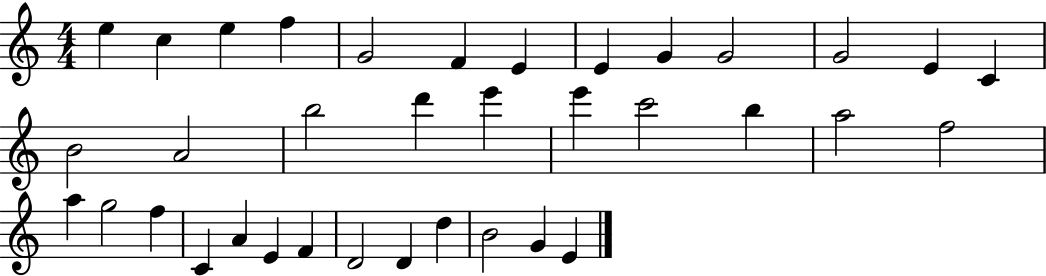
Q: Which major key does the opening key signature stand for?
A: C major